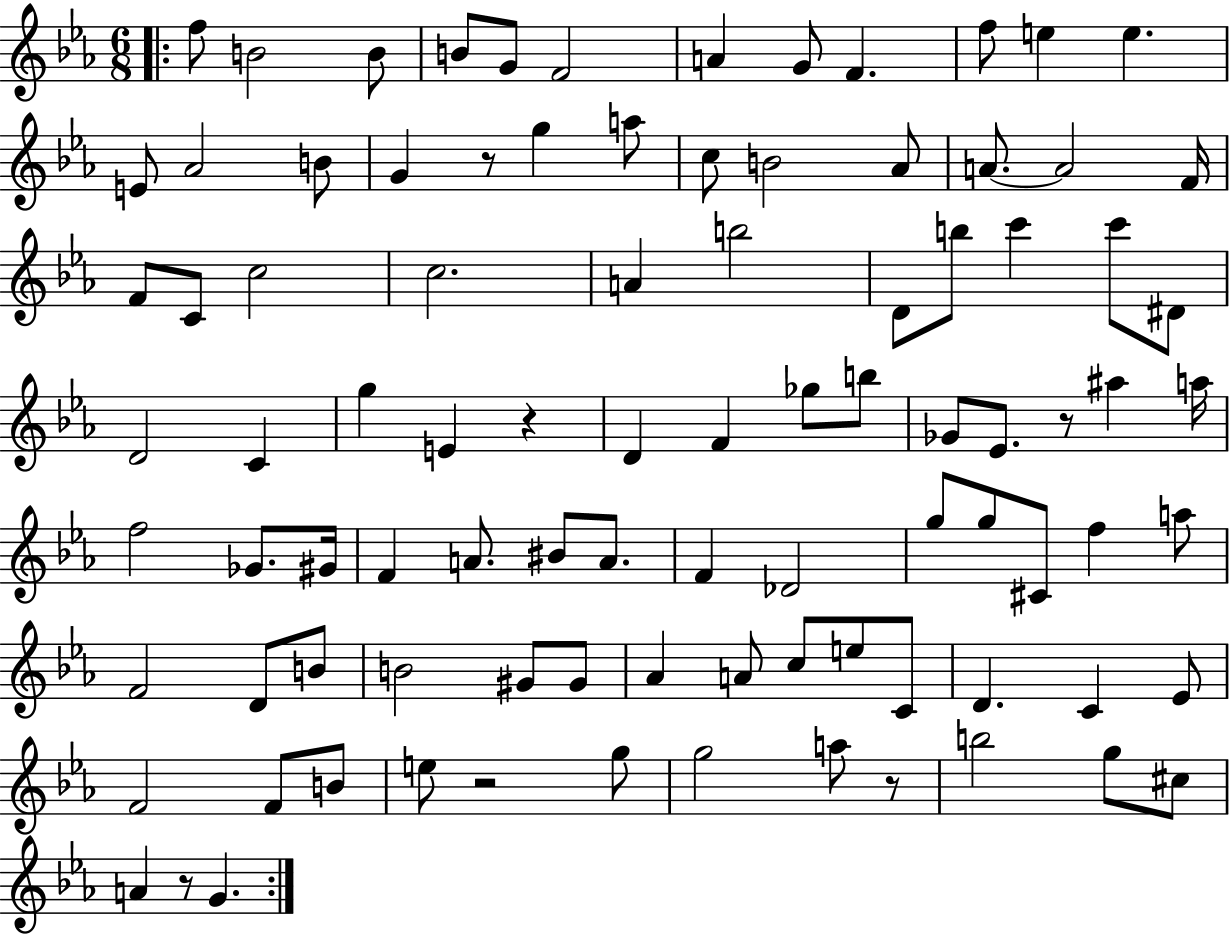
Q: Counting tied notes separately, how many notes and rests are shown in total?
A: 93